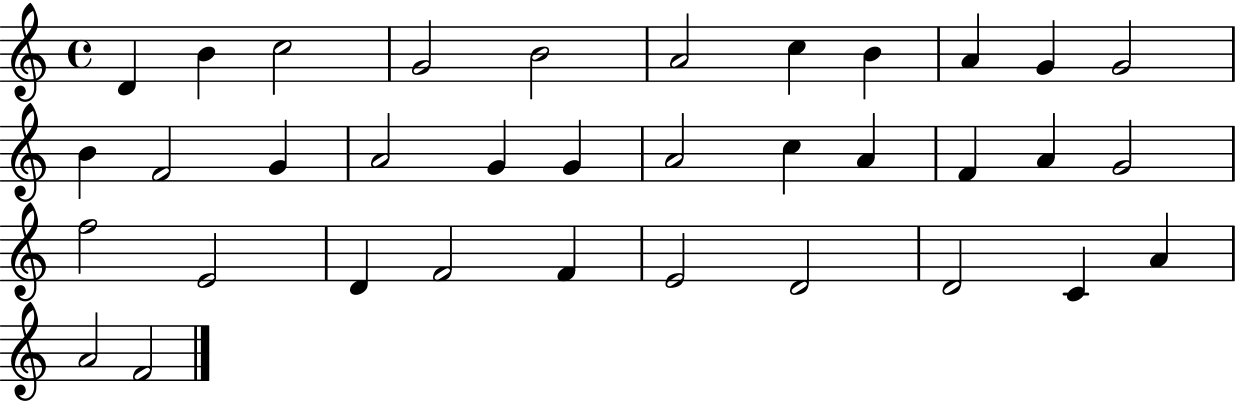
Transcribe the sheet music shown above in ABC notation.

X:1
T:
M:C
L:1/8
K:C
D2 B2 c4 | G4 B4 | A4 c2 B2 | A2 G2 G4 |
B2 F4 G2 | A4 G2 G2 | A4 c2 A2 | F2 A2 G4 |
f4 E4 | D2 F4 F2 | E4 D4 | D4 C2 A2 |
A4 F4 |]